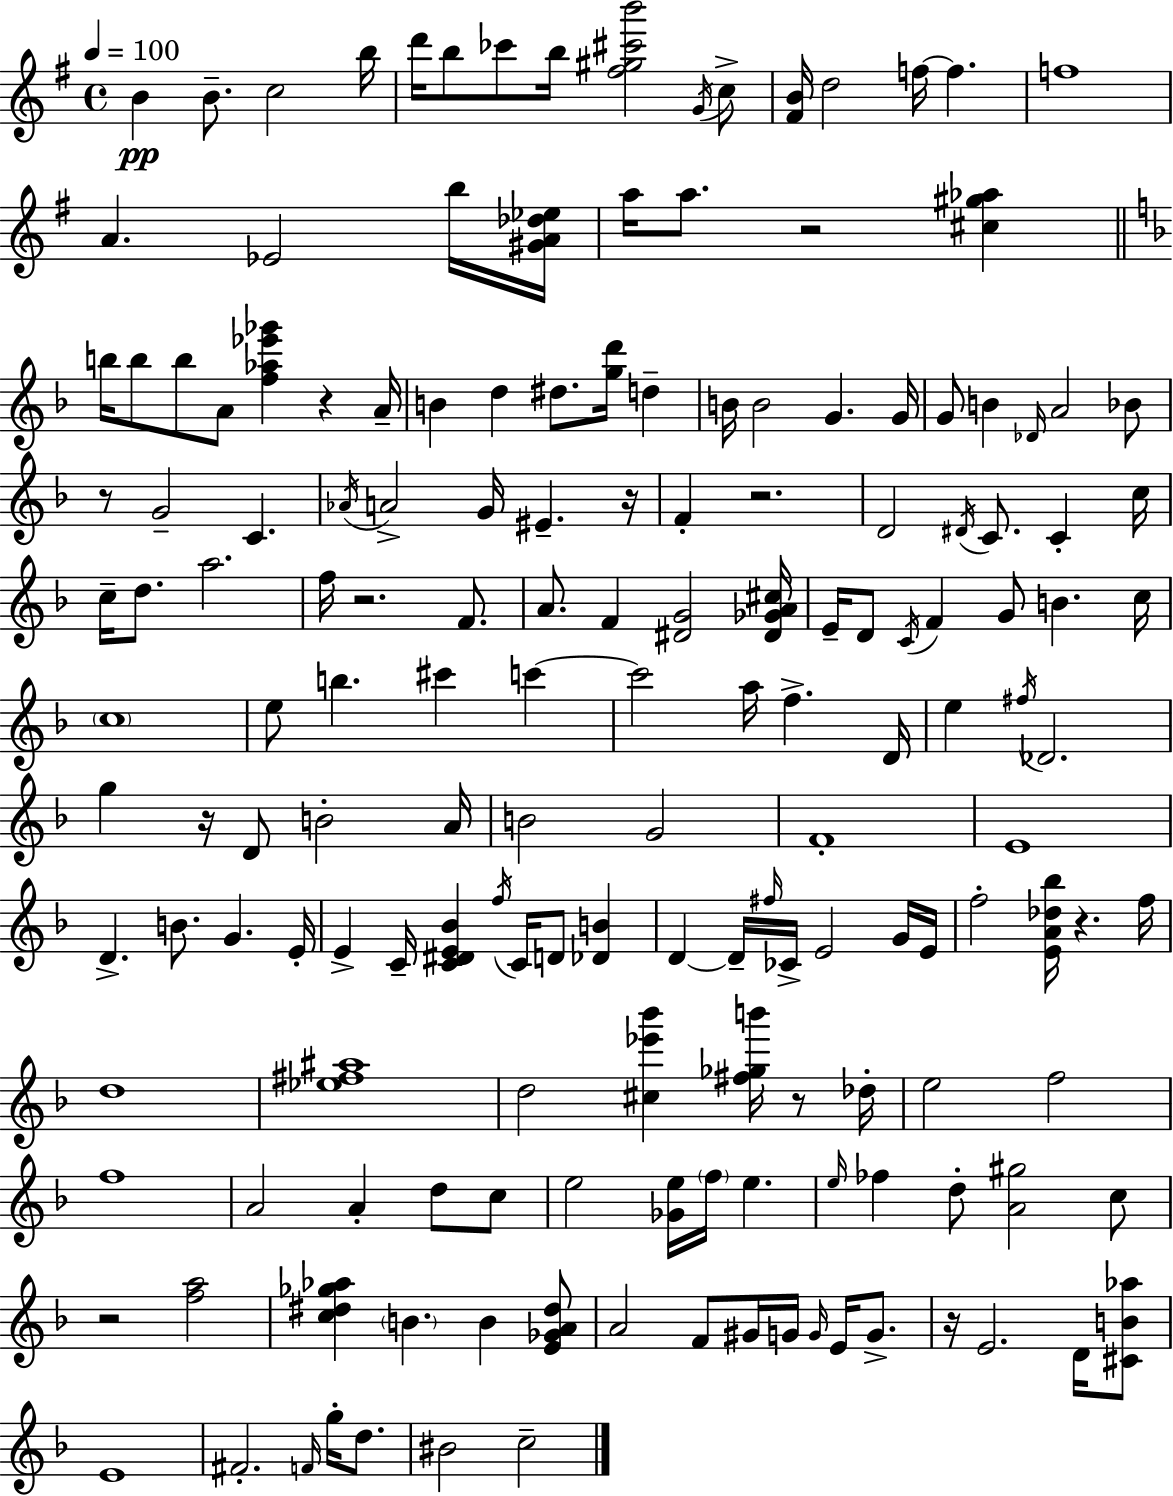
{
  \clef treble
  \time 4/4
  \defaultTimeSignature
  \key e \minor
  \tempo 4 = 100
  b'4\pp b'8.-- c''2 b''16 | d'''16 b''8 ces'''8 b''16 <fis'' gis'' cis''' b'''>2 \acciaccatura { g'16 } c''8-> | <fis' b'>16 d''2 f''16~ f''4. | f''1 | \break a'4. ees'2 b''16 <gis' a' des'' ees''>16 | a''16 a''8. r2 <cis'' gis'' aes''>4 | \bar "||" \break \key d \minor b''16 b''8 b''8 a'8 <f'' aes'' ees''' ges'''>4 r4 a'16-- | b'4 d''4 dis''8. <g'' d'''>16 d''4-- | b'16 b'2 g'4. g'16 | g'8 b'4 \grace { des'16 } a'2 bes'8 | \break r8 g'2-- c'4. | \acciaccatura { aes'16 } a'2-> g'16 eis'4.-- r16 | f'4-. r2. | d'2 \acciaccatura { dis'16 } c'8. c'4-. c''16 | \break c''16-- d''8. a''2. | f''16 r2. f'8. | a'8. f'4 <dis' g'>2 <dis' ges' a' cis''>16 | e'16-- d'8 \acciaccatura { c'16 } f'4 g'8 b'4. c''16 | \break \parenthesize c''1 | e''8 b''4. cis'''4 c'''4~ | c'''2 a''16 f''4.-> d'16 | e''4 \acciaccatura { fis''16 } des'2. | \break g''4 r16 d'8 b'2-. a'16 | b'2 g'2 | f'1-. | e'1 | \break d'4.-> b'8. g'4. e'16-. | e'4-> c'16-- <c' dis' e' bes'>4 \acciaccatura { f''16 } c'16 d'8 <des' b'>4 | d'4~ d'16-- \grace { fis''16 } ces'16-> e'2 g'16 e'16 | f''2-. <e' a' des'' bes''>16 r4. f''16 | \break d''1 | <ees'' fis'' ais''>1 | d''2 <cis'' ees''' bes'''>4 <fis'' ges'' b'''>16 r8 des''16-. | e''2 f''2 | \break f''1 | a'2 a'4-. d''8 c''8 | e''2 <ges' e''>16 \parenthesize f''16 e''4. | \grace { e''16 } fes''4 d''8-. <a' gis''>2 c''8 | \break r2 <f'' a''>2 | <c'' dis'' ges'' aes''>4 \parenthesize b'4. b'4 <e' ges' a' dis''>8 | a'2 f'8 gis'16 g'16 \grace { g'16 } e'16 g'8.-> | r16 e'2. d'16 <cis' b' aes''>8 | \break e'1 | fis'2.-. \grace { f'16 } g''16-. d''8. | bis'2 c''2-- | \bar "|."
}